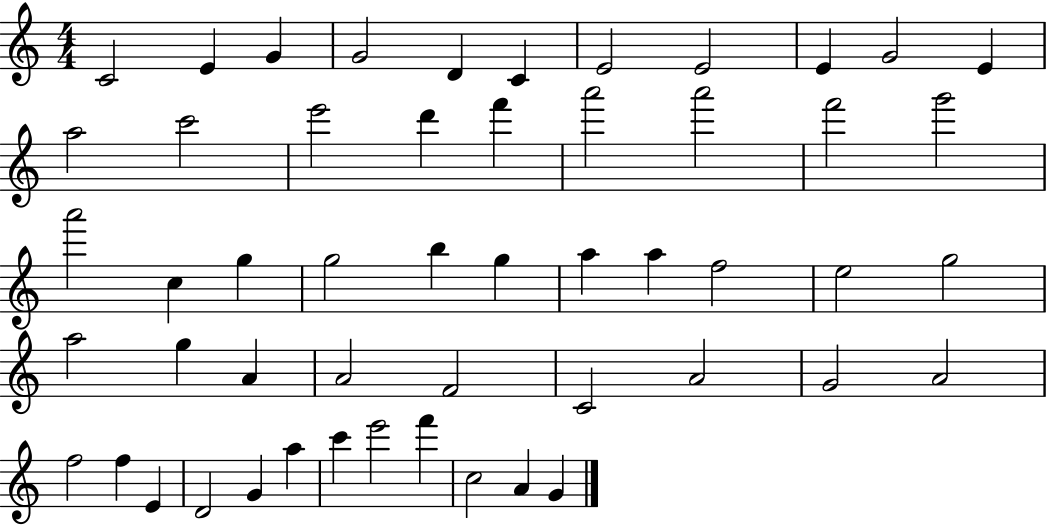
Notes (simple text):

C4/h E4/q G4/q G4/h D4/q C4/q E4/h E4/h E4/q G4/h E4/q A5/h C6/h E6/h D6/q F6/q A6/h A6/h F6/h G6/h A6/h C5/q G5/q G5/h B5/q G5/q A5/q A5/q F5/h E5/h G5/h A5/h G5/q A4/q A4/h F4/h C4/h A4/h G4/h A4/h F5/h F5/q E4/q D4/h G4/q A5/q C6/q E6/h F6/q C5/h A4/q G4/q